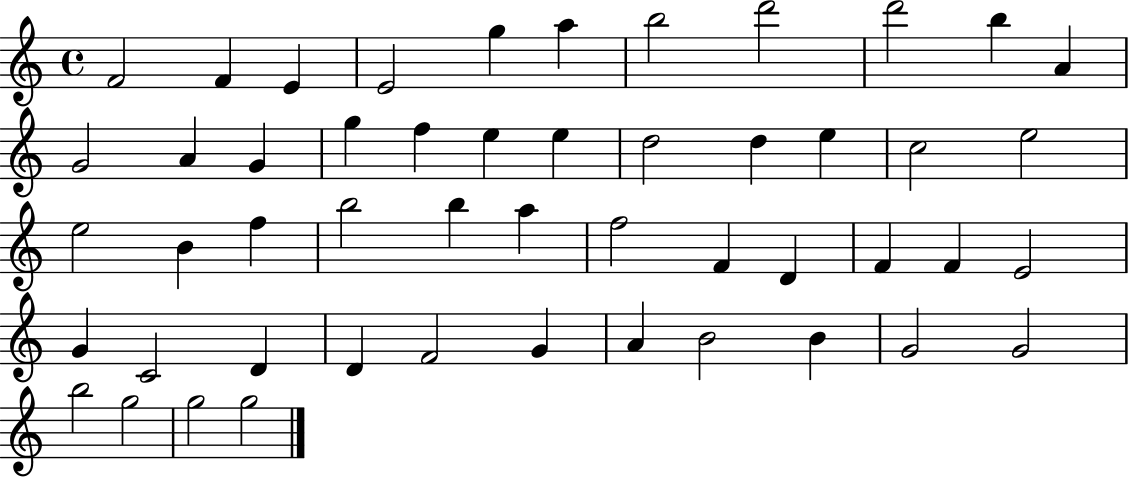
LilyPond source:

{
  \clef treble
  \time 4/4
  \defaultTimeSignature
  \key c \major
  f'2 f'4 e'4 | e'2 g''4 a''4 | b''2 d'''2 | d'''2 b''4 a'4 | \break g'2 a'4 g'4 | g''4 f''4 e''4 e''4 | d''2 d''4 e''4 | c''2 e''2 | \break e''2 b'4 f''4 | b''2 b''4 a''4 | f''2 f'4 d'4 | f'4 f'4 e'2 | \break g'4 c'2 d'4 | d'4 f'2 g'4 | a'4 b'2 b'4 | g'2 g'2 | \break b''2 g''2 | g''2 g''2 | \bar "|."
}